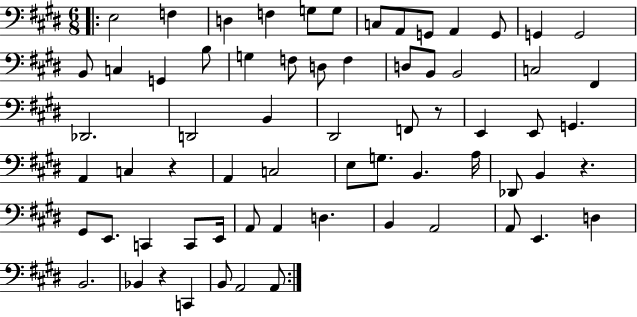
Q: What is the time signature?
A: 6/8